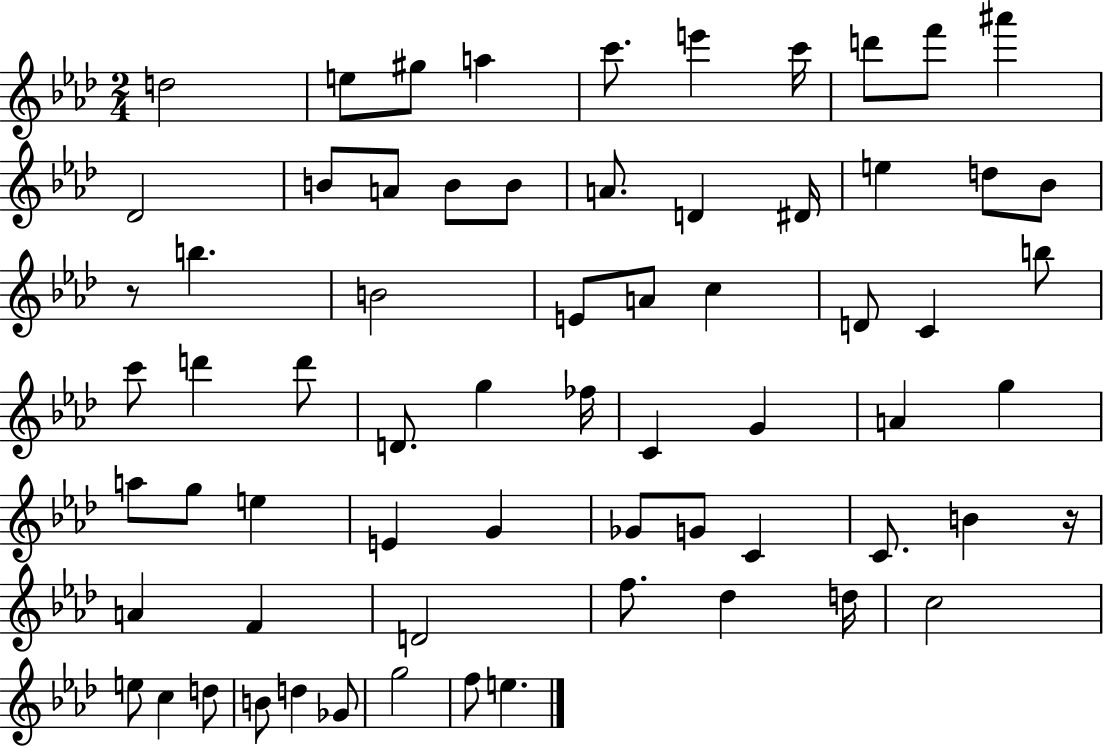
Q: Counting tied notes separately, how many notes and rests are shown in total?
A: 67